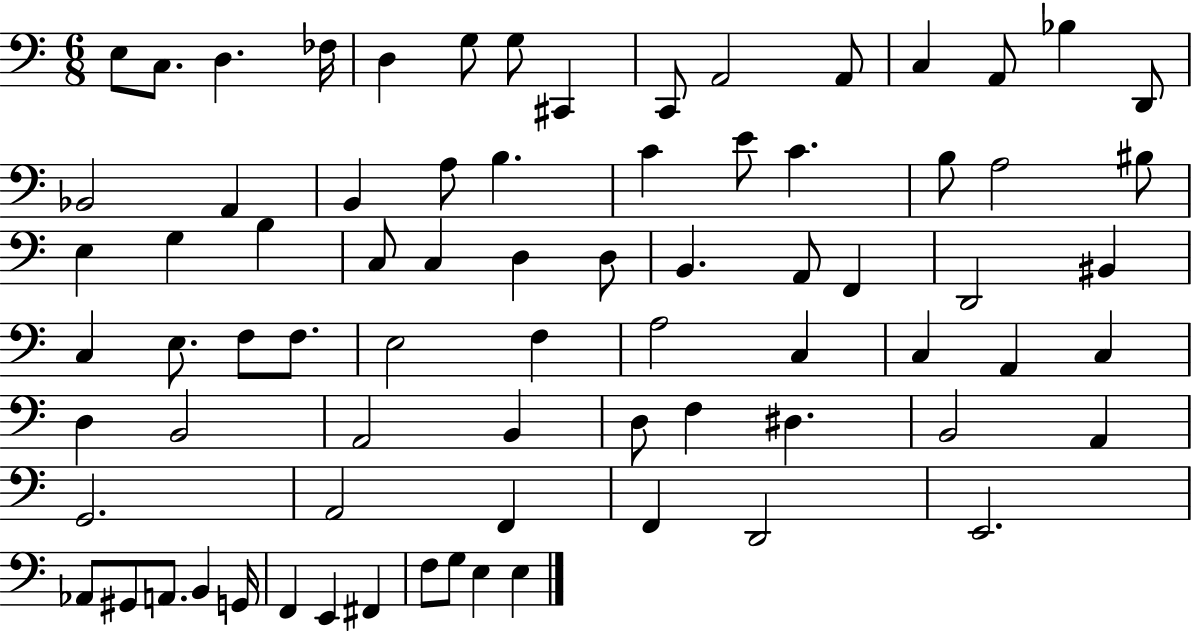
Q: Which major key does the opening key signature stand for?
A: C major